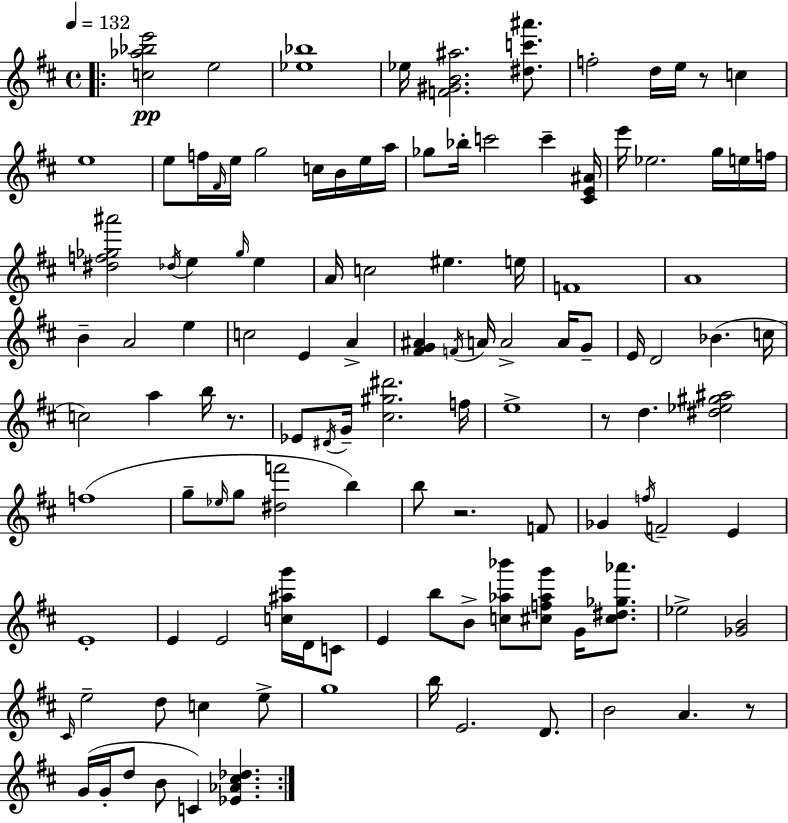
X:1
T:
M:C
L:1/8
Q:1/4=132
K:D
|: !pp![=c_a_be']4 e4 | [_e_b]8 | _e/2 [=F^GB^a]6 [^d=c'^a']3/2 | .=f4 d/2 e/2 z =c2 |
e8 | e =f/2 {^F/2} e/2 g4 =c/2 B/2 e/2 a/2 | _g ._b/2 =c'4 !tenuto!=c'2 [^CE^A]/2 | e'/2 _e6 g/2 =e/2 =f/2 |
[^d=f_g^a']4 {/_d/2} e2 {_g/2} e2 | A/2 =c4 ^e3 =e/2 | =F8 | A8 |
!tenuto!B2 A4 e2 | =c4 E2 !accent!A2 | [FG^A]2 {/=F/2} =A/2 !accent!=A4 =A/2 !tenuto!G | E/2 D4 (_B3 =c/2 |
=c4) a2 b/2 z3/2 | _E {/^D/2} !tenuto!G/2 [c^g^d']6 =f/2 | !accent!e8 | z d3 [^d_e^g^a]4 |
(=f8 | !tenuto!g {_e/2} g [^d=f']4 b2) | b z6 =F | _G2 {/=f/2} !tenuto!=F4 E2 |
.E8 | E2 E4 [=c^ag']/2 D/2 =C | E2 b !accent!B [=c_a_b'] [^c=f_ag'] G/2 [^c^d_g_a']3/2 | !accent!_e4 [_GB]4 |
{C/2} !tenuto!e4 d =c2 !accent!e | g8 | b/2 E6 D3/2 | B4 A3 z |
(G/2 .G/2 d B =C2) [_E_A^c_d]3 :|